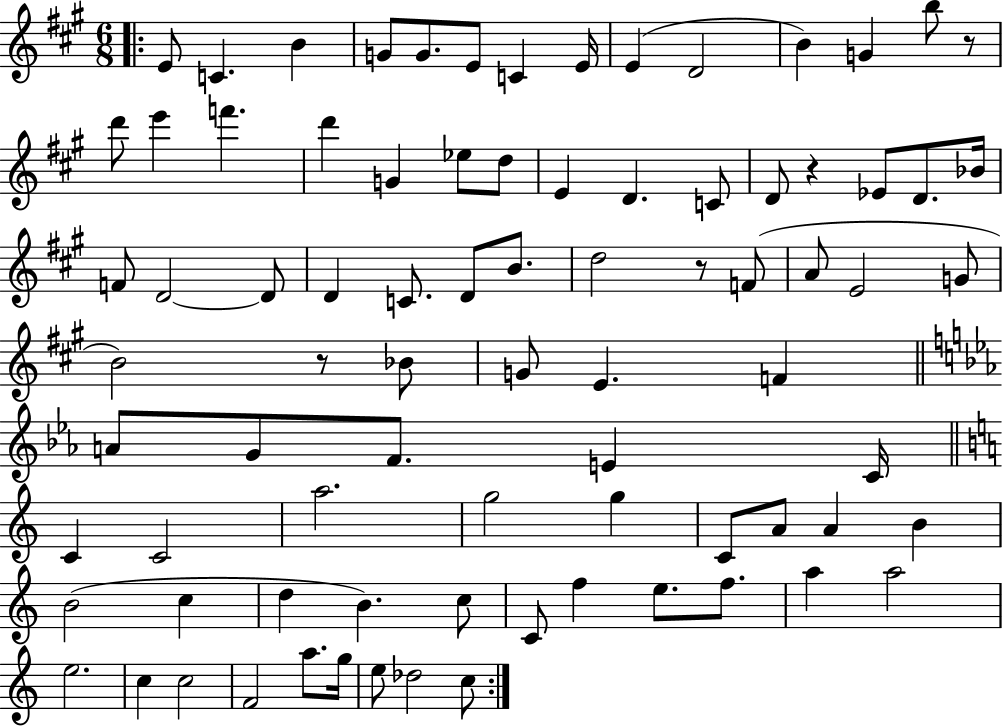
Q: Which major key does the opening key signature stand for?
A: A major